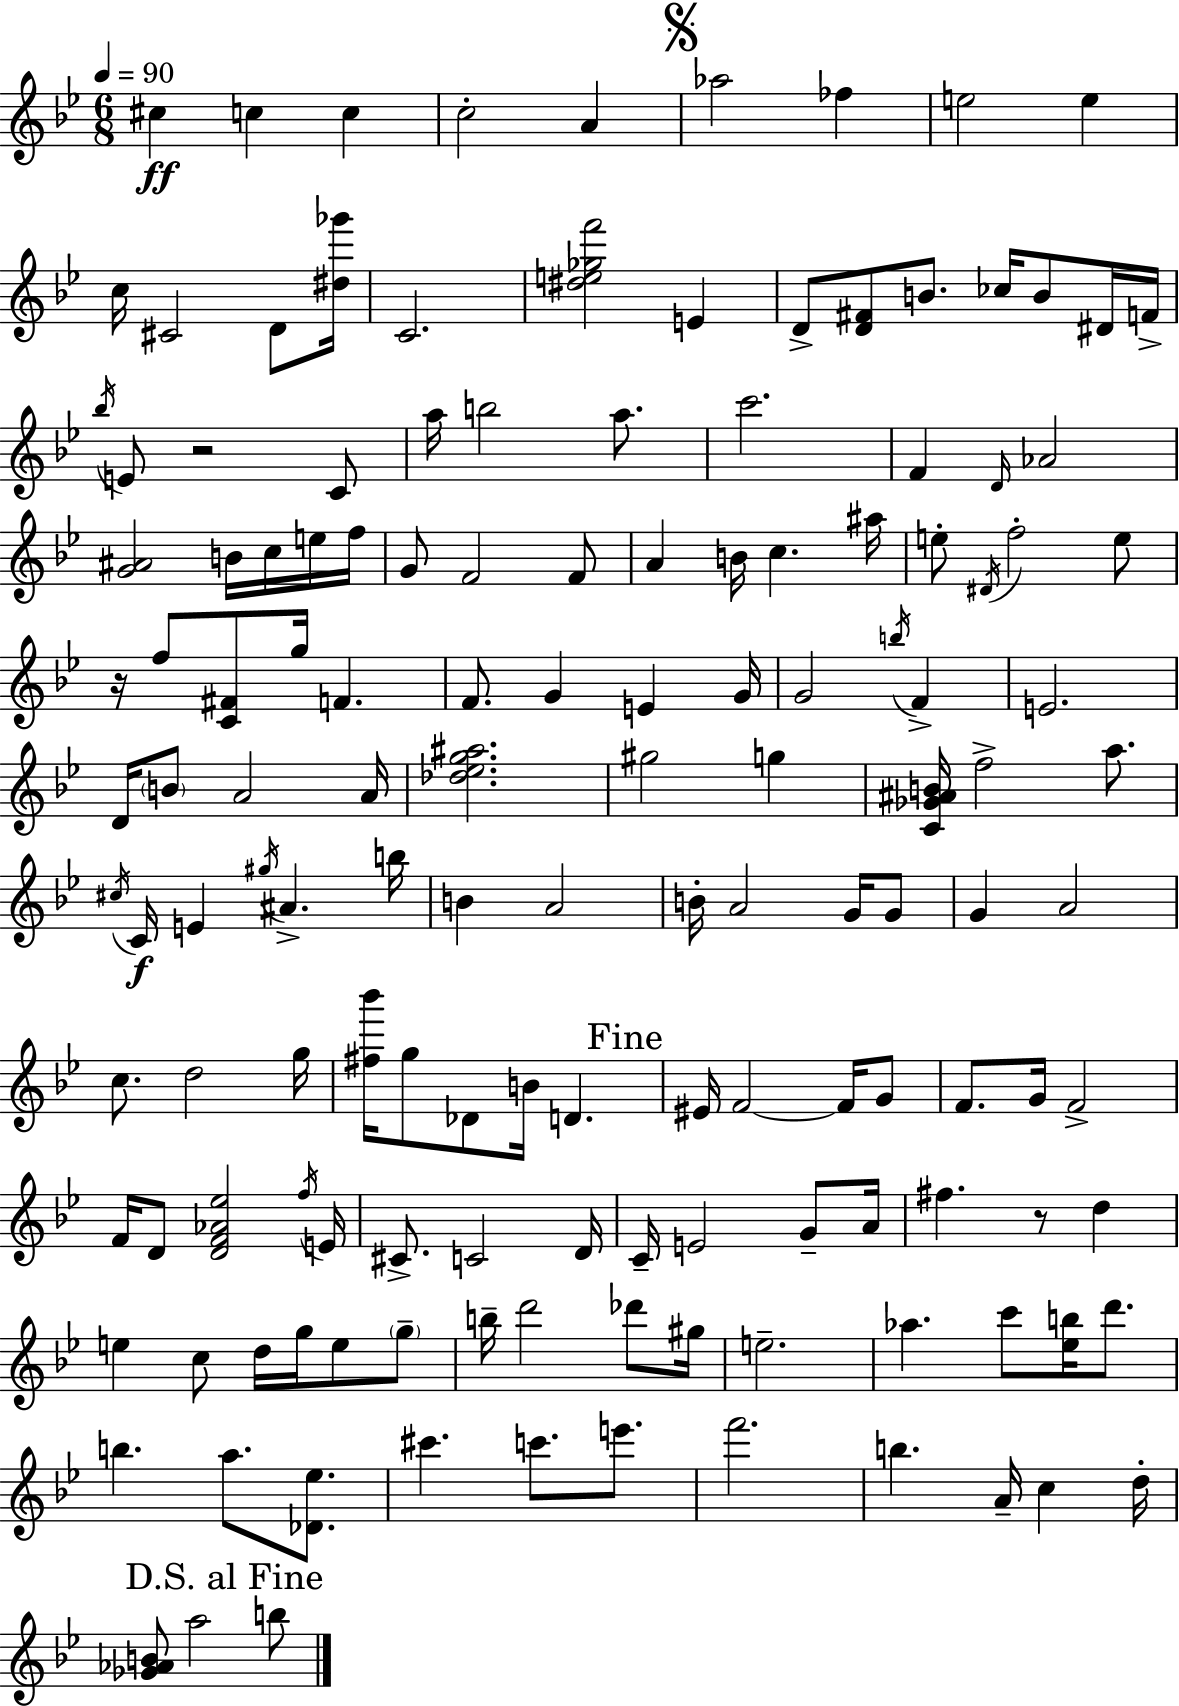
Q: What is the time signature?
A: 6/8